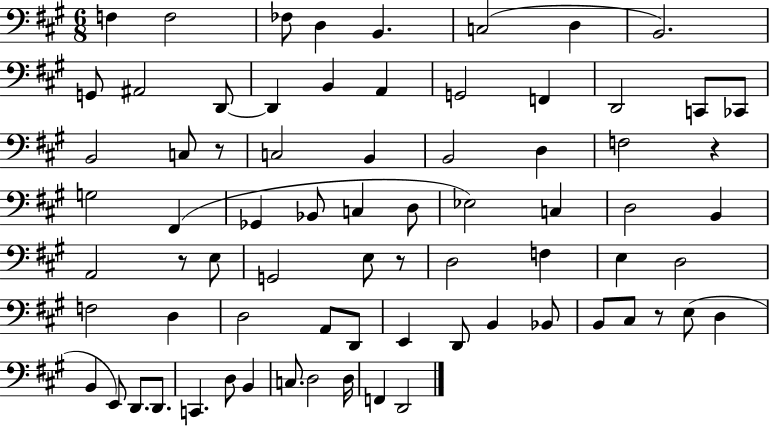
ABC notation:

X:1
T:
M:6/8
L:1/8
K:A clef=bass
=F,2 =F,4 | _F, D,2 B,,3 | (=C,4 D,2 | B,,6) |
=G,, ^A,,4 D,,- | D,,2 B,,2 A,,2 | =G,,4 =F,,2 | D,,4 =C,, _C,, |
B,,4 =C, z | =C,4 B,,2 | B,,4 D,2 | =F,4 z2 |
=G,4 (F,,2 | _G,,2 _B,, =C,2 D, | _E,4) =C,2 | D,4 B,,2 |
A,,4 z E, | =G,,4 E, z | D,4 =F,2 | E,2 D,4 |
=F,4 D,2 | D,4 A,, D,, | E,,2 D,, B,,2 _B,, | B,, C, z (E, D,2 |
B,,2 E,,) D,,3/2 D,,3/2 | =C,,3 D, B,,2 | =C,3/2 D,4 D,/2 | =F,,2 D,,4 |]